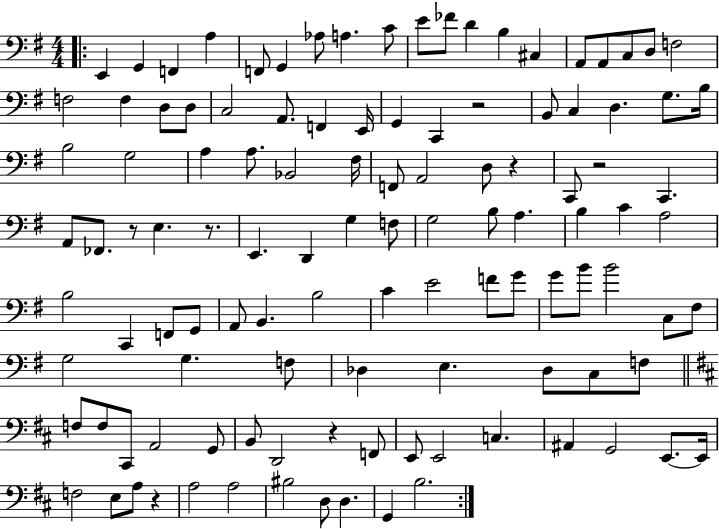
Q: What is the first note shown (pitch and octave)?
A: E2